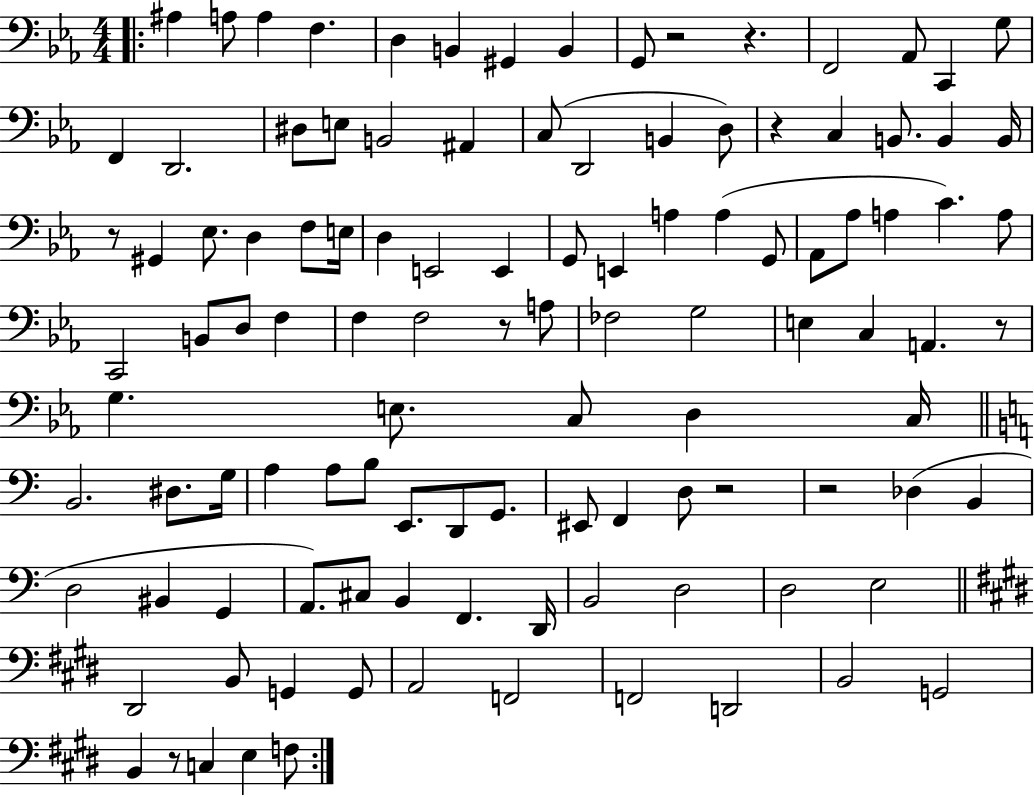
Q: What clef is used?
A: bass